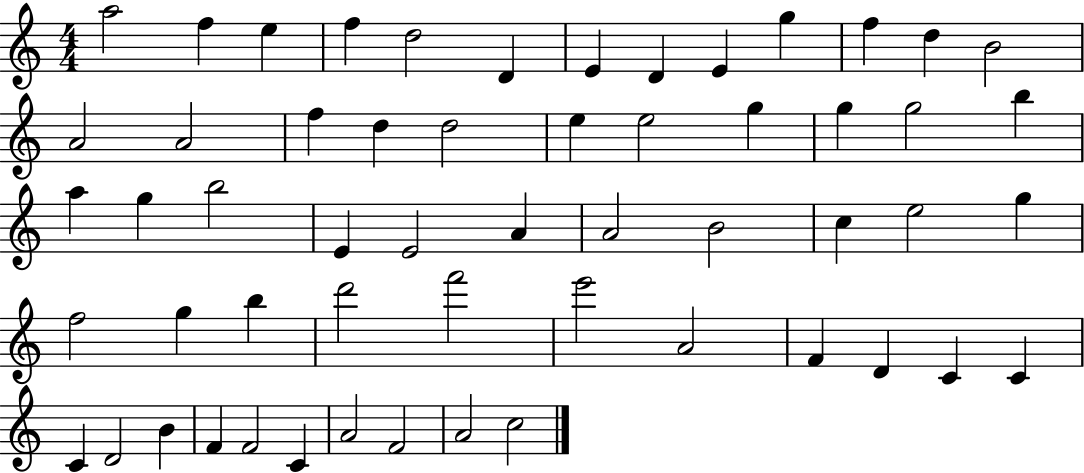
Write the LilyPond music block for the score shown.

{
  \clef treble
  \numericTimeSignature
  \time 4/4
  \key c \major
  a''2 f''4 e''4 | f''4 d''2 d'4 | e'4 d'4 e'4 g''4 | f''4 d''4 b'2 | \break a'2 a'2 | f''4 d''4 d''2 | e''4 e''2 g''4 | g''4 g''2 b''4 | \break a''4 g''4 b''2 | e'4 e'2 a'4 | a'2 b'2 | c''4 e''2 g''4 | \break f''2 g''4 b''4 | d'''2 f'''2 | e'''2 a'2 | f'4 d'4 c'4 c'4 | \break c'4 d'2 b'4 | f'4 f'2 c'4 | a'2 f'2 | a'2 c''2 | \break \bar "|."
}